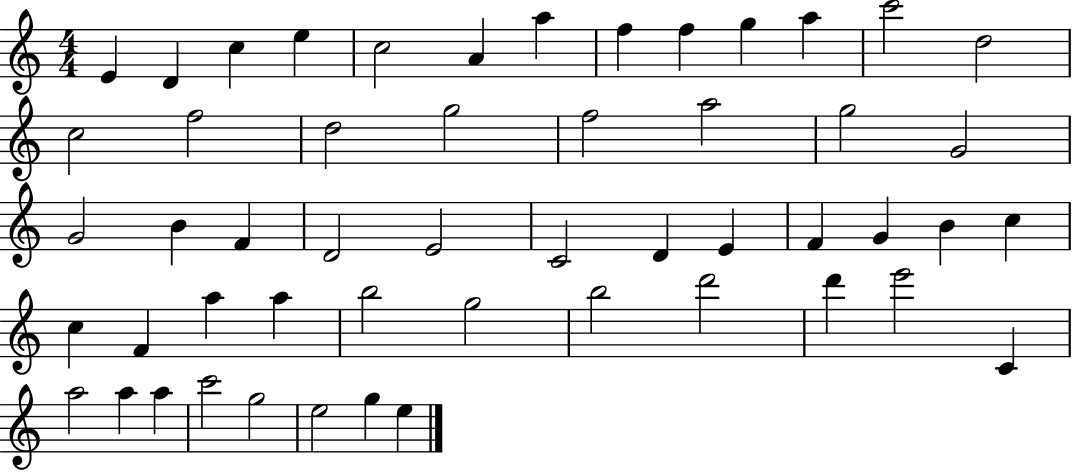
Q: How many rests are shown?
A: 0